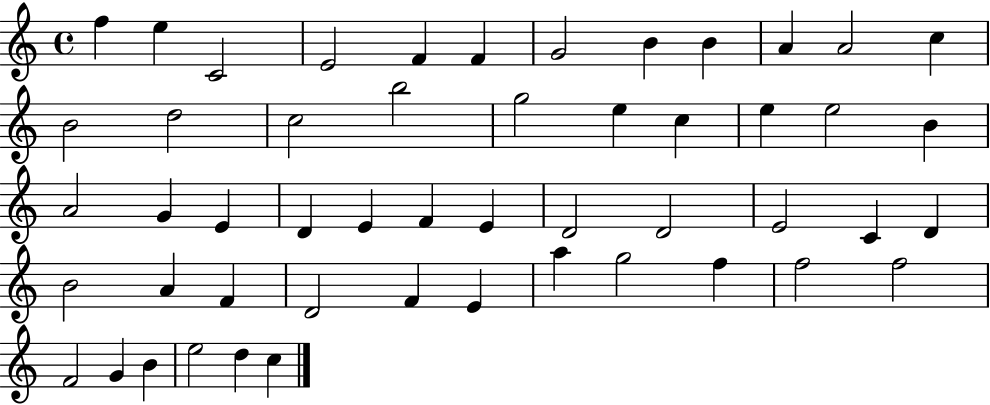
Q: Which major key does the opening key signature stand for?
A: C major